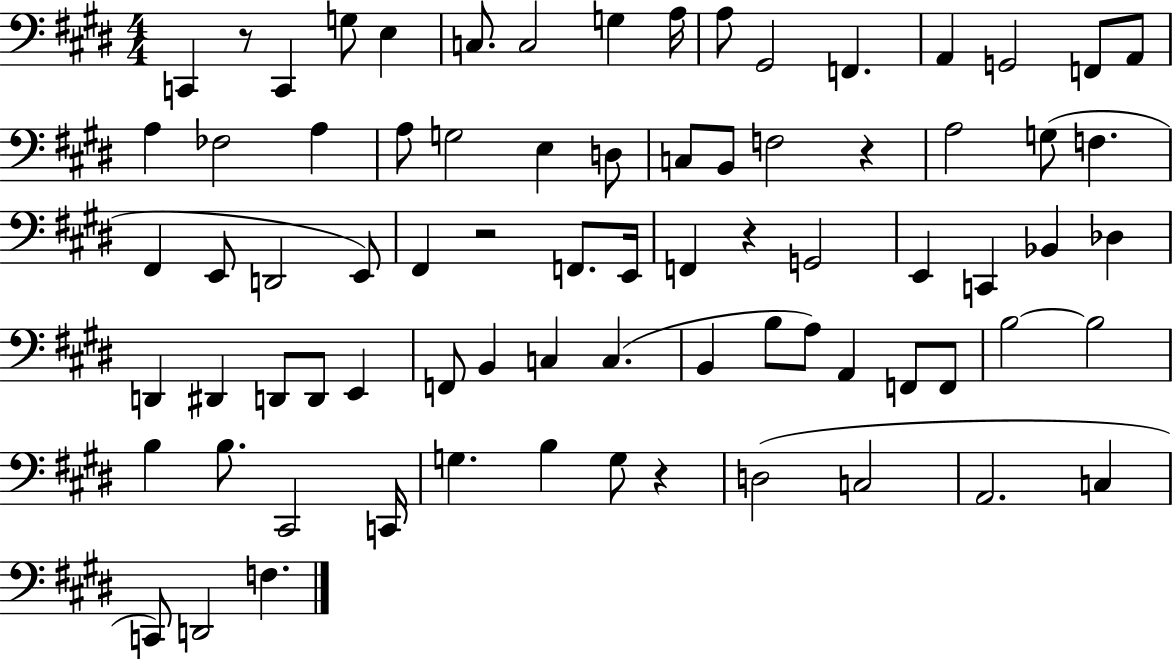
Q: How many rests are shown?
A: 5